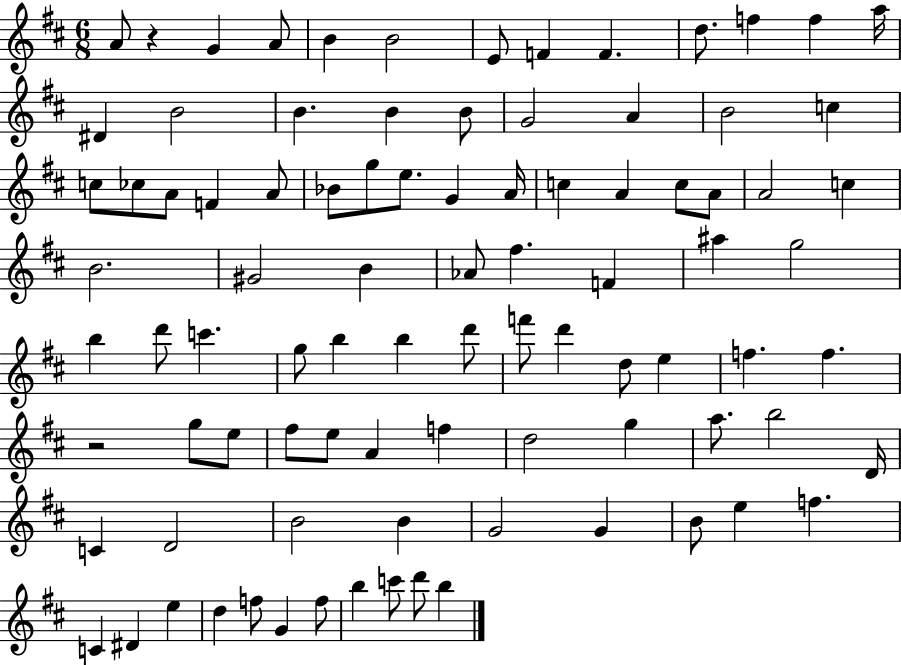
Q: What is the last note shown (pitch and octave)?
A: B5